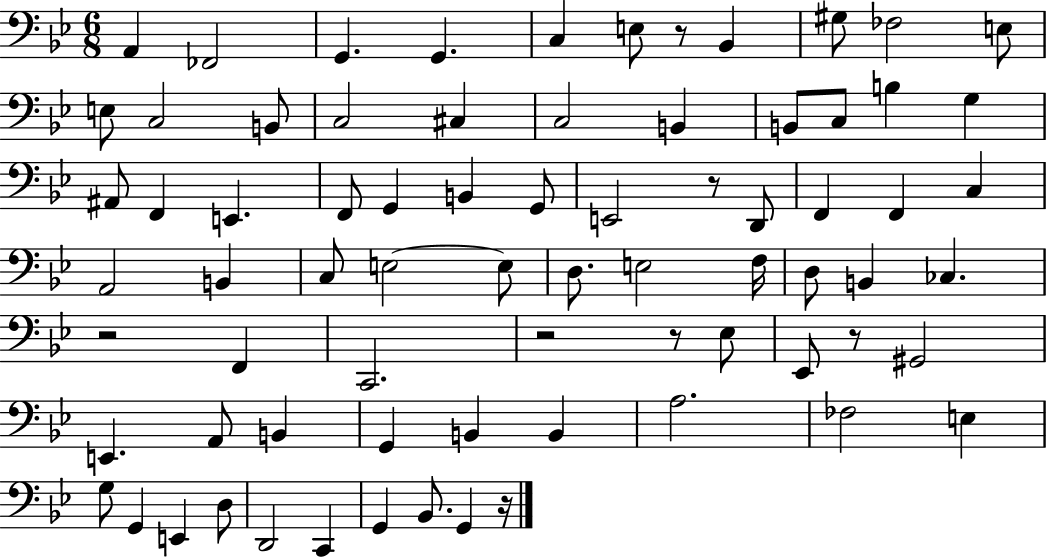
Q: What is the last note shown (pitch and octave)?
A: G2